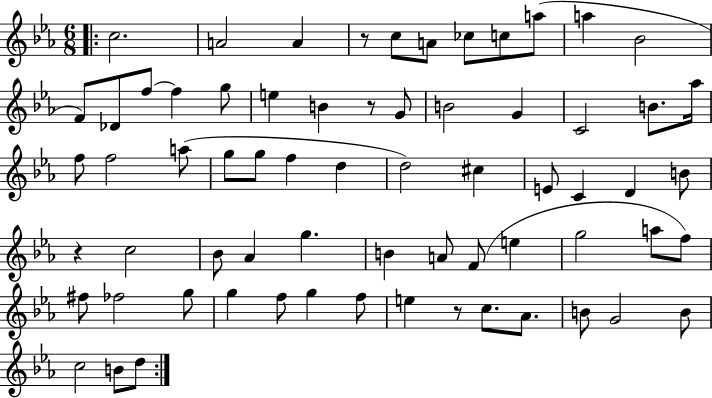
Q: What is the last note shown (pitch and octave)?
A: D5